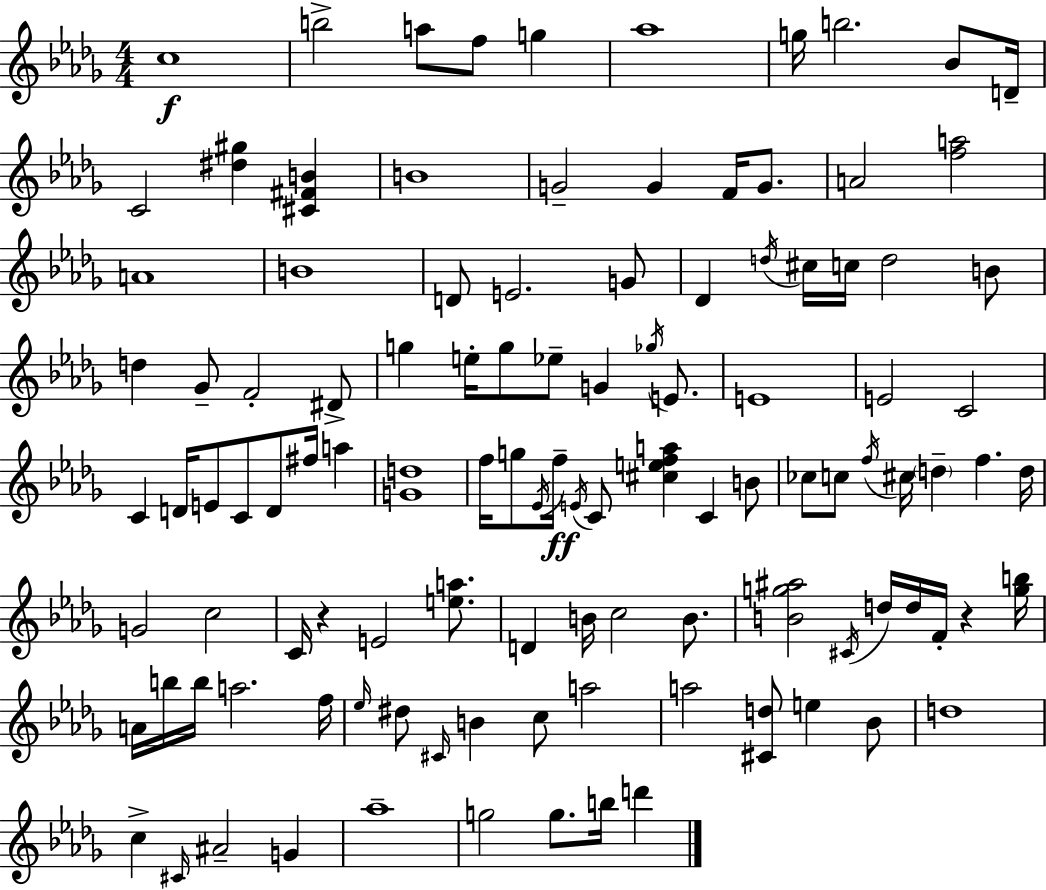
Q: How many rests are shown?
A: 2